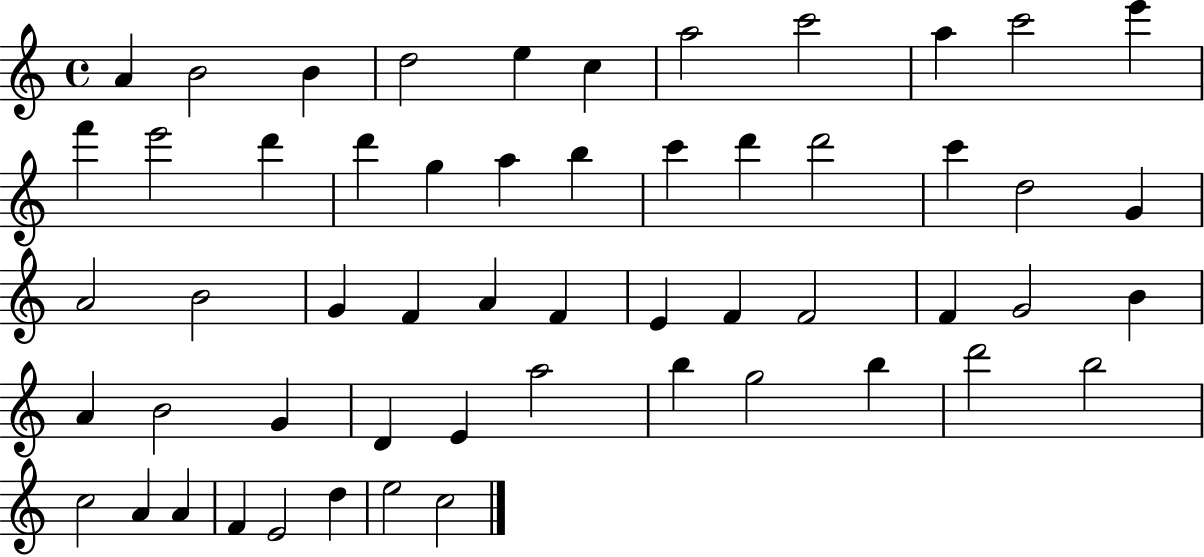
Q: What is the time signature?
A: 4/4